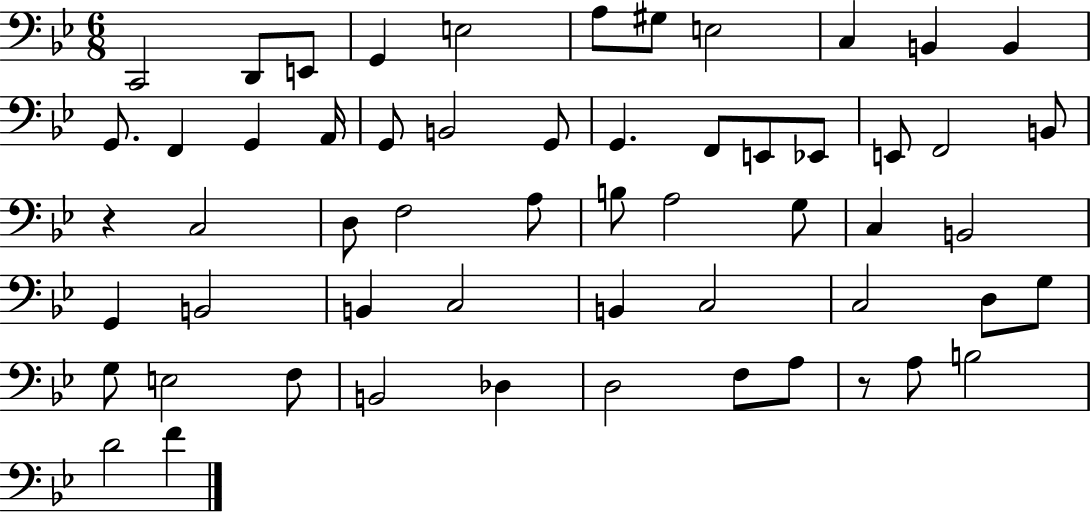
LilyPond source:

{
  \clef bass
  \numericTimeSignature
  \time 6/8
  \key bes \major
  c,2 d,8 e,8 | g,4 e2 | a8 gis8 e2 | c4 b,4 b,4 | \break g,8. f,4 g,4 a,16 | g,8 b,2 g,8 | g,4. f,8 e,8 ees,8 | e,8 f,2 b,8 | \break r4 c2 | d8 f2 a8 | b8 a2 g8 | c4 b,2 | \break g,4 b,2 | b,4 c2 | b,4 c2 | c2 d8 g8 | \break g8 e2 f8 | b,2 des4 | d2 f8 a8 | r8 a8 b2 | \break d'2 f'4 | \bar "|."
}